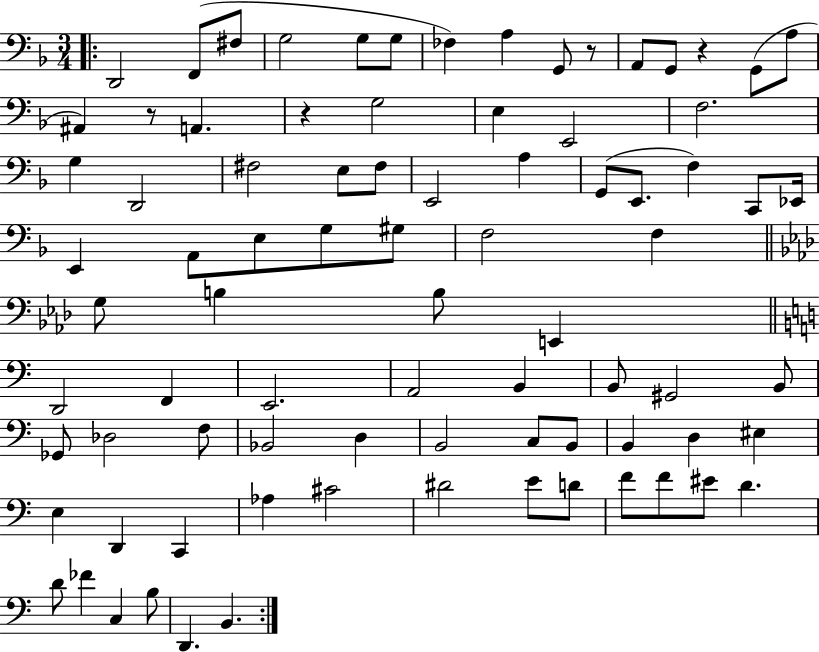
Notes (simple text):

D2/h F2/e F#3/e G3/h G3/e G3/e Fb3/q A3/q G2/e R/e A2/e G2/e R/q G2/e A3/e A#2/q R/e A2/q. R/q G3/h E3/q E2/h F3/h. G3/q D2/h F#3/h E3/e F#3/e E2/h A3/q G2/e E2/e. F3/q C2/e Eb2/s E2/q A2/e E3/e G3/e G#3/e F3/h F3/q G3/e B3/q B3/e E2/q D2/h F2/q E2/h. A2/h B2/q B2/e G#2/h B2/e Gb2/e Db3/h F3/e Bb2/h D3/q B2/h C3/e B2/e B2/q D3/q E#3/q E3/q D2/q C2/q Ab3/q C#4/h D#4/h E4/e D4/e F4/e F4/e E#4/e D4/q. D4/e Fb4/q C3/q B3/e D2/q. B2/q.